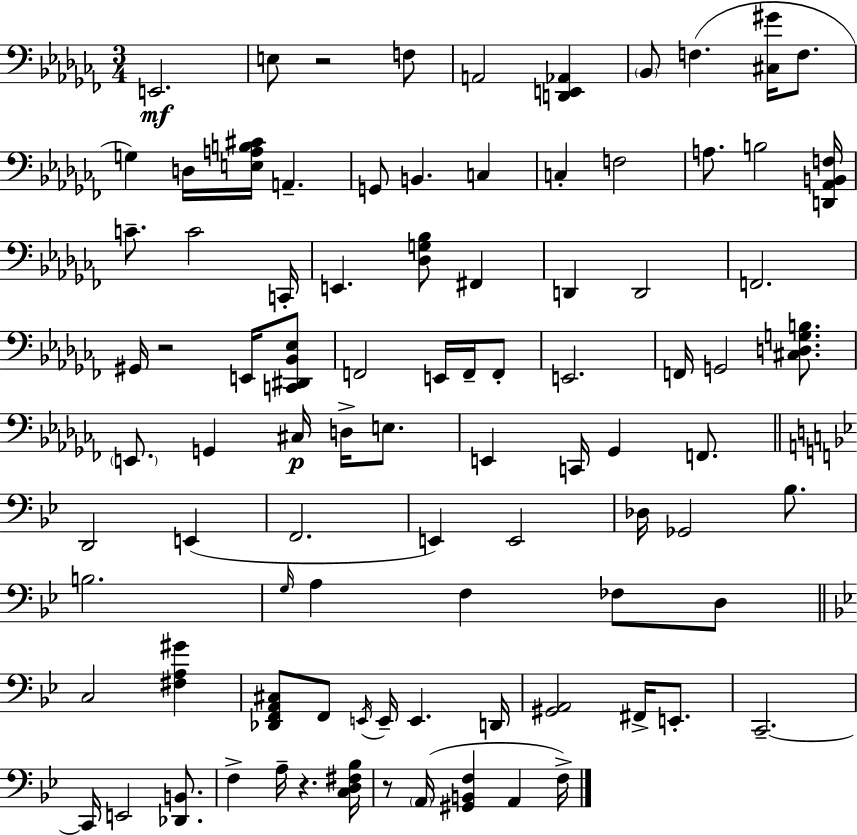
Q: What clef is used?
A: bass